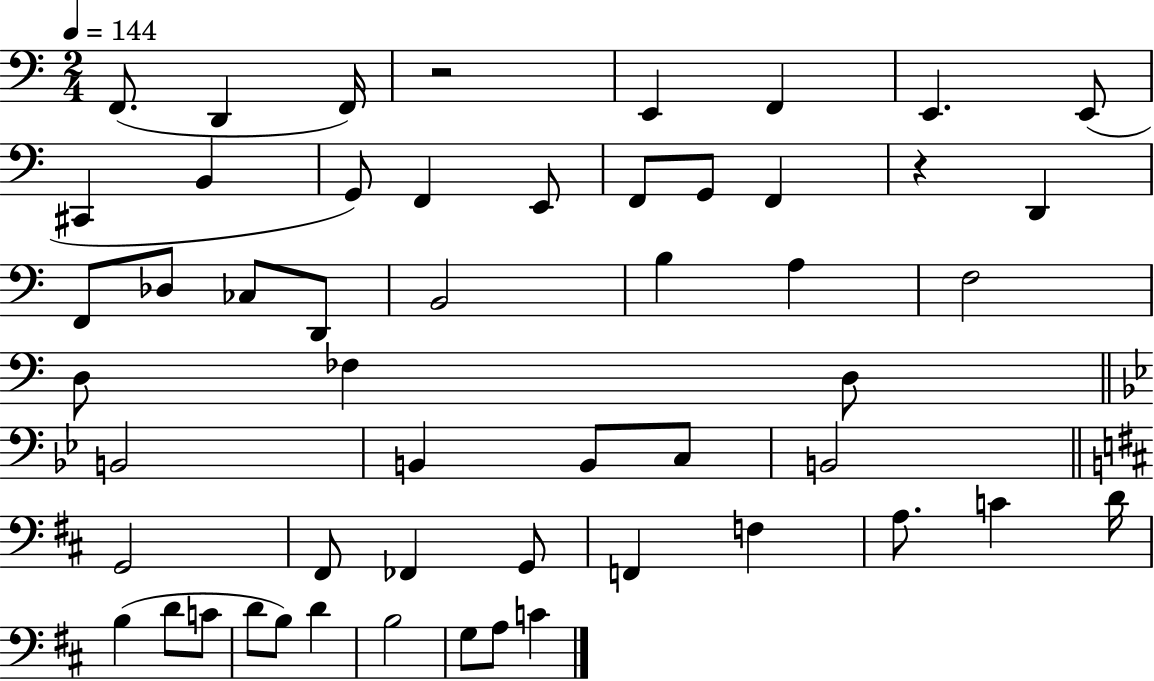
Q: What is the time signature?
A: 2/4